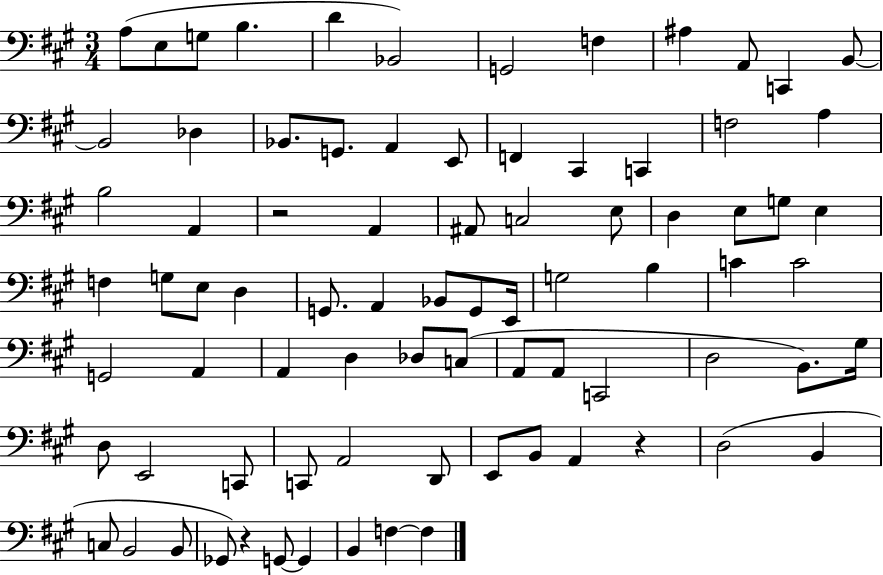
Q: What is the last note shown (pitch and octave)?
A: F3